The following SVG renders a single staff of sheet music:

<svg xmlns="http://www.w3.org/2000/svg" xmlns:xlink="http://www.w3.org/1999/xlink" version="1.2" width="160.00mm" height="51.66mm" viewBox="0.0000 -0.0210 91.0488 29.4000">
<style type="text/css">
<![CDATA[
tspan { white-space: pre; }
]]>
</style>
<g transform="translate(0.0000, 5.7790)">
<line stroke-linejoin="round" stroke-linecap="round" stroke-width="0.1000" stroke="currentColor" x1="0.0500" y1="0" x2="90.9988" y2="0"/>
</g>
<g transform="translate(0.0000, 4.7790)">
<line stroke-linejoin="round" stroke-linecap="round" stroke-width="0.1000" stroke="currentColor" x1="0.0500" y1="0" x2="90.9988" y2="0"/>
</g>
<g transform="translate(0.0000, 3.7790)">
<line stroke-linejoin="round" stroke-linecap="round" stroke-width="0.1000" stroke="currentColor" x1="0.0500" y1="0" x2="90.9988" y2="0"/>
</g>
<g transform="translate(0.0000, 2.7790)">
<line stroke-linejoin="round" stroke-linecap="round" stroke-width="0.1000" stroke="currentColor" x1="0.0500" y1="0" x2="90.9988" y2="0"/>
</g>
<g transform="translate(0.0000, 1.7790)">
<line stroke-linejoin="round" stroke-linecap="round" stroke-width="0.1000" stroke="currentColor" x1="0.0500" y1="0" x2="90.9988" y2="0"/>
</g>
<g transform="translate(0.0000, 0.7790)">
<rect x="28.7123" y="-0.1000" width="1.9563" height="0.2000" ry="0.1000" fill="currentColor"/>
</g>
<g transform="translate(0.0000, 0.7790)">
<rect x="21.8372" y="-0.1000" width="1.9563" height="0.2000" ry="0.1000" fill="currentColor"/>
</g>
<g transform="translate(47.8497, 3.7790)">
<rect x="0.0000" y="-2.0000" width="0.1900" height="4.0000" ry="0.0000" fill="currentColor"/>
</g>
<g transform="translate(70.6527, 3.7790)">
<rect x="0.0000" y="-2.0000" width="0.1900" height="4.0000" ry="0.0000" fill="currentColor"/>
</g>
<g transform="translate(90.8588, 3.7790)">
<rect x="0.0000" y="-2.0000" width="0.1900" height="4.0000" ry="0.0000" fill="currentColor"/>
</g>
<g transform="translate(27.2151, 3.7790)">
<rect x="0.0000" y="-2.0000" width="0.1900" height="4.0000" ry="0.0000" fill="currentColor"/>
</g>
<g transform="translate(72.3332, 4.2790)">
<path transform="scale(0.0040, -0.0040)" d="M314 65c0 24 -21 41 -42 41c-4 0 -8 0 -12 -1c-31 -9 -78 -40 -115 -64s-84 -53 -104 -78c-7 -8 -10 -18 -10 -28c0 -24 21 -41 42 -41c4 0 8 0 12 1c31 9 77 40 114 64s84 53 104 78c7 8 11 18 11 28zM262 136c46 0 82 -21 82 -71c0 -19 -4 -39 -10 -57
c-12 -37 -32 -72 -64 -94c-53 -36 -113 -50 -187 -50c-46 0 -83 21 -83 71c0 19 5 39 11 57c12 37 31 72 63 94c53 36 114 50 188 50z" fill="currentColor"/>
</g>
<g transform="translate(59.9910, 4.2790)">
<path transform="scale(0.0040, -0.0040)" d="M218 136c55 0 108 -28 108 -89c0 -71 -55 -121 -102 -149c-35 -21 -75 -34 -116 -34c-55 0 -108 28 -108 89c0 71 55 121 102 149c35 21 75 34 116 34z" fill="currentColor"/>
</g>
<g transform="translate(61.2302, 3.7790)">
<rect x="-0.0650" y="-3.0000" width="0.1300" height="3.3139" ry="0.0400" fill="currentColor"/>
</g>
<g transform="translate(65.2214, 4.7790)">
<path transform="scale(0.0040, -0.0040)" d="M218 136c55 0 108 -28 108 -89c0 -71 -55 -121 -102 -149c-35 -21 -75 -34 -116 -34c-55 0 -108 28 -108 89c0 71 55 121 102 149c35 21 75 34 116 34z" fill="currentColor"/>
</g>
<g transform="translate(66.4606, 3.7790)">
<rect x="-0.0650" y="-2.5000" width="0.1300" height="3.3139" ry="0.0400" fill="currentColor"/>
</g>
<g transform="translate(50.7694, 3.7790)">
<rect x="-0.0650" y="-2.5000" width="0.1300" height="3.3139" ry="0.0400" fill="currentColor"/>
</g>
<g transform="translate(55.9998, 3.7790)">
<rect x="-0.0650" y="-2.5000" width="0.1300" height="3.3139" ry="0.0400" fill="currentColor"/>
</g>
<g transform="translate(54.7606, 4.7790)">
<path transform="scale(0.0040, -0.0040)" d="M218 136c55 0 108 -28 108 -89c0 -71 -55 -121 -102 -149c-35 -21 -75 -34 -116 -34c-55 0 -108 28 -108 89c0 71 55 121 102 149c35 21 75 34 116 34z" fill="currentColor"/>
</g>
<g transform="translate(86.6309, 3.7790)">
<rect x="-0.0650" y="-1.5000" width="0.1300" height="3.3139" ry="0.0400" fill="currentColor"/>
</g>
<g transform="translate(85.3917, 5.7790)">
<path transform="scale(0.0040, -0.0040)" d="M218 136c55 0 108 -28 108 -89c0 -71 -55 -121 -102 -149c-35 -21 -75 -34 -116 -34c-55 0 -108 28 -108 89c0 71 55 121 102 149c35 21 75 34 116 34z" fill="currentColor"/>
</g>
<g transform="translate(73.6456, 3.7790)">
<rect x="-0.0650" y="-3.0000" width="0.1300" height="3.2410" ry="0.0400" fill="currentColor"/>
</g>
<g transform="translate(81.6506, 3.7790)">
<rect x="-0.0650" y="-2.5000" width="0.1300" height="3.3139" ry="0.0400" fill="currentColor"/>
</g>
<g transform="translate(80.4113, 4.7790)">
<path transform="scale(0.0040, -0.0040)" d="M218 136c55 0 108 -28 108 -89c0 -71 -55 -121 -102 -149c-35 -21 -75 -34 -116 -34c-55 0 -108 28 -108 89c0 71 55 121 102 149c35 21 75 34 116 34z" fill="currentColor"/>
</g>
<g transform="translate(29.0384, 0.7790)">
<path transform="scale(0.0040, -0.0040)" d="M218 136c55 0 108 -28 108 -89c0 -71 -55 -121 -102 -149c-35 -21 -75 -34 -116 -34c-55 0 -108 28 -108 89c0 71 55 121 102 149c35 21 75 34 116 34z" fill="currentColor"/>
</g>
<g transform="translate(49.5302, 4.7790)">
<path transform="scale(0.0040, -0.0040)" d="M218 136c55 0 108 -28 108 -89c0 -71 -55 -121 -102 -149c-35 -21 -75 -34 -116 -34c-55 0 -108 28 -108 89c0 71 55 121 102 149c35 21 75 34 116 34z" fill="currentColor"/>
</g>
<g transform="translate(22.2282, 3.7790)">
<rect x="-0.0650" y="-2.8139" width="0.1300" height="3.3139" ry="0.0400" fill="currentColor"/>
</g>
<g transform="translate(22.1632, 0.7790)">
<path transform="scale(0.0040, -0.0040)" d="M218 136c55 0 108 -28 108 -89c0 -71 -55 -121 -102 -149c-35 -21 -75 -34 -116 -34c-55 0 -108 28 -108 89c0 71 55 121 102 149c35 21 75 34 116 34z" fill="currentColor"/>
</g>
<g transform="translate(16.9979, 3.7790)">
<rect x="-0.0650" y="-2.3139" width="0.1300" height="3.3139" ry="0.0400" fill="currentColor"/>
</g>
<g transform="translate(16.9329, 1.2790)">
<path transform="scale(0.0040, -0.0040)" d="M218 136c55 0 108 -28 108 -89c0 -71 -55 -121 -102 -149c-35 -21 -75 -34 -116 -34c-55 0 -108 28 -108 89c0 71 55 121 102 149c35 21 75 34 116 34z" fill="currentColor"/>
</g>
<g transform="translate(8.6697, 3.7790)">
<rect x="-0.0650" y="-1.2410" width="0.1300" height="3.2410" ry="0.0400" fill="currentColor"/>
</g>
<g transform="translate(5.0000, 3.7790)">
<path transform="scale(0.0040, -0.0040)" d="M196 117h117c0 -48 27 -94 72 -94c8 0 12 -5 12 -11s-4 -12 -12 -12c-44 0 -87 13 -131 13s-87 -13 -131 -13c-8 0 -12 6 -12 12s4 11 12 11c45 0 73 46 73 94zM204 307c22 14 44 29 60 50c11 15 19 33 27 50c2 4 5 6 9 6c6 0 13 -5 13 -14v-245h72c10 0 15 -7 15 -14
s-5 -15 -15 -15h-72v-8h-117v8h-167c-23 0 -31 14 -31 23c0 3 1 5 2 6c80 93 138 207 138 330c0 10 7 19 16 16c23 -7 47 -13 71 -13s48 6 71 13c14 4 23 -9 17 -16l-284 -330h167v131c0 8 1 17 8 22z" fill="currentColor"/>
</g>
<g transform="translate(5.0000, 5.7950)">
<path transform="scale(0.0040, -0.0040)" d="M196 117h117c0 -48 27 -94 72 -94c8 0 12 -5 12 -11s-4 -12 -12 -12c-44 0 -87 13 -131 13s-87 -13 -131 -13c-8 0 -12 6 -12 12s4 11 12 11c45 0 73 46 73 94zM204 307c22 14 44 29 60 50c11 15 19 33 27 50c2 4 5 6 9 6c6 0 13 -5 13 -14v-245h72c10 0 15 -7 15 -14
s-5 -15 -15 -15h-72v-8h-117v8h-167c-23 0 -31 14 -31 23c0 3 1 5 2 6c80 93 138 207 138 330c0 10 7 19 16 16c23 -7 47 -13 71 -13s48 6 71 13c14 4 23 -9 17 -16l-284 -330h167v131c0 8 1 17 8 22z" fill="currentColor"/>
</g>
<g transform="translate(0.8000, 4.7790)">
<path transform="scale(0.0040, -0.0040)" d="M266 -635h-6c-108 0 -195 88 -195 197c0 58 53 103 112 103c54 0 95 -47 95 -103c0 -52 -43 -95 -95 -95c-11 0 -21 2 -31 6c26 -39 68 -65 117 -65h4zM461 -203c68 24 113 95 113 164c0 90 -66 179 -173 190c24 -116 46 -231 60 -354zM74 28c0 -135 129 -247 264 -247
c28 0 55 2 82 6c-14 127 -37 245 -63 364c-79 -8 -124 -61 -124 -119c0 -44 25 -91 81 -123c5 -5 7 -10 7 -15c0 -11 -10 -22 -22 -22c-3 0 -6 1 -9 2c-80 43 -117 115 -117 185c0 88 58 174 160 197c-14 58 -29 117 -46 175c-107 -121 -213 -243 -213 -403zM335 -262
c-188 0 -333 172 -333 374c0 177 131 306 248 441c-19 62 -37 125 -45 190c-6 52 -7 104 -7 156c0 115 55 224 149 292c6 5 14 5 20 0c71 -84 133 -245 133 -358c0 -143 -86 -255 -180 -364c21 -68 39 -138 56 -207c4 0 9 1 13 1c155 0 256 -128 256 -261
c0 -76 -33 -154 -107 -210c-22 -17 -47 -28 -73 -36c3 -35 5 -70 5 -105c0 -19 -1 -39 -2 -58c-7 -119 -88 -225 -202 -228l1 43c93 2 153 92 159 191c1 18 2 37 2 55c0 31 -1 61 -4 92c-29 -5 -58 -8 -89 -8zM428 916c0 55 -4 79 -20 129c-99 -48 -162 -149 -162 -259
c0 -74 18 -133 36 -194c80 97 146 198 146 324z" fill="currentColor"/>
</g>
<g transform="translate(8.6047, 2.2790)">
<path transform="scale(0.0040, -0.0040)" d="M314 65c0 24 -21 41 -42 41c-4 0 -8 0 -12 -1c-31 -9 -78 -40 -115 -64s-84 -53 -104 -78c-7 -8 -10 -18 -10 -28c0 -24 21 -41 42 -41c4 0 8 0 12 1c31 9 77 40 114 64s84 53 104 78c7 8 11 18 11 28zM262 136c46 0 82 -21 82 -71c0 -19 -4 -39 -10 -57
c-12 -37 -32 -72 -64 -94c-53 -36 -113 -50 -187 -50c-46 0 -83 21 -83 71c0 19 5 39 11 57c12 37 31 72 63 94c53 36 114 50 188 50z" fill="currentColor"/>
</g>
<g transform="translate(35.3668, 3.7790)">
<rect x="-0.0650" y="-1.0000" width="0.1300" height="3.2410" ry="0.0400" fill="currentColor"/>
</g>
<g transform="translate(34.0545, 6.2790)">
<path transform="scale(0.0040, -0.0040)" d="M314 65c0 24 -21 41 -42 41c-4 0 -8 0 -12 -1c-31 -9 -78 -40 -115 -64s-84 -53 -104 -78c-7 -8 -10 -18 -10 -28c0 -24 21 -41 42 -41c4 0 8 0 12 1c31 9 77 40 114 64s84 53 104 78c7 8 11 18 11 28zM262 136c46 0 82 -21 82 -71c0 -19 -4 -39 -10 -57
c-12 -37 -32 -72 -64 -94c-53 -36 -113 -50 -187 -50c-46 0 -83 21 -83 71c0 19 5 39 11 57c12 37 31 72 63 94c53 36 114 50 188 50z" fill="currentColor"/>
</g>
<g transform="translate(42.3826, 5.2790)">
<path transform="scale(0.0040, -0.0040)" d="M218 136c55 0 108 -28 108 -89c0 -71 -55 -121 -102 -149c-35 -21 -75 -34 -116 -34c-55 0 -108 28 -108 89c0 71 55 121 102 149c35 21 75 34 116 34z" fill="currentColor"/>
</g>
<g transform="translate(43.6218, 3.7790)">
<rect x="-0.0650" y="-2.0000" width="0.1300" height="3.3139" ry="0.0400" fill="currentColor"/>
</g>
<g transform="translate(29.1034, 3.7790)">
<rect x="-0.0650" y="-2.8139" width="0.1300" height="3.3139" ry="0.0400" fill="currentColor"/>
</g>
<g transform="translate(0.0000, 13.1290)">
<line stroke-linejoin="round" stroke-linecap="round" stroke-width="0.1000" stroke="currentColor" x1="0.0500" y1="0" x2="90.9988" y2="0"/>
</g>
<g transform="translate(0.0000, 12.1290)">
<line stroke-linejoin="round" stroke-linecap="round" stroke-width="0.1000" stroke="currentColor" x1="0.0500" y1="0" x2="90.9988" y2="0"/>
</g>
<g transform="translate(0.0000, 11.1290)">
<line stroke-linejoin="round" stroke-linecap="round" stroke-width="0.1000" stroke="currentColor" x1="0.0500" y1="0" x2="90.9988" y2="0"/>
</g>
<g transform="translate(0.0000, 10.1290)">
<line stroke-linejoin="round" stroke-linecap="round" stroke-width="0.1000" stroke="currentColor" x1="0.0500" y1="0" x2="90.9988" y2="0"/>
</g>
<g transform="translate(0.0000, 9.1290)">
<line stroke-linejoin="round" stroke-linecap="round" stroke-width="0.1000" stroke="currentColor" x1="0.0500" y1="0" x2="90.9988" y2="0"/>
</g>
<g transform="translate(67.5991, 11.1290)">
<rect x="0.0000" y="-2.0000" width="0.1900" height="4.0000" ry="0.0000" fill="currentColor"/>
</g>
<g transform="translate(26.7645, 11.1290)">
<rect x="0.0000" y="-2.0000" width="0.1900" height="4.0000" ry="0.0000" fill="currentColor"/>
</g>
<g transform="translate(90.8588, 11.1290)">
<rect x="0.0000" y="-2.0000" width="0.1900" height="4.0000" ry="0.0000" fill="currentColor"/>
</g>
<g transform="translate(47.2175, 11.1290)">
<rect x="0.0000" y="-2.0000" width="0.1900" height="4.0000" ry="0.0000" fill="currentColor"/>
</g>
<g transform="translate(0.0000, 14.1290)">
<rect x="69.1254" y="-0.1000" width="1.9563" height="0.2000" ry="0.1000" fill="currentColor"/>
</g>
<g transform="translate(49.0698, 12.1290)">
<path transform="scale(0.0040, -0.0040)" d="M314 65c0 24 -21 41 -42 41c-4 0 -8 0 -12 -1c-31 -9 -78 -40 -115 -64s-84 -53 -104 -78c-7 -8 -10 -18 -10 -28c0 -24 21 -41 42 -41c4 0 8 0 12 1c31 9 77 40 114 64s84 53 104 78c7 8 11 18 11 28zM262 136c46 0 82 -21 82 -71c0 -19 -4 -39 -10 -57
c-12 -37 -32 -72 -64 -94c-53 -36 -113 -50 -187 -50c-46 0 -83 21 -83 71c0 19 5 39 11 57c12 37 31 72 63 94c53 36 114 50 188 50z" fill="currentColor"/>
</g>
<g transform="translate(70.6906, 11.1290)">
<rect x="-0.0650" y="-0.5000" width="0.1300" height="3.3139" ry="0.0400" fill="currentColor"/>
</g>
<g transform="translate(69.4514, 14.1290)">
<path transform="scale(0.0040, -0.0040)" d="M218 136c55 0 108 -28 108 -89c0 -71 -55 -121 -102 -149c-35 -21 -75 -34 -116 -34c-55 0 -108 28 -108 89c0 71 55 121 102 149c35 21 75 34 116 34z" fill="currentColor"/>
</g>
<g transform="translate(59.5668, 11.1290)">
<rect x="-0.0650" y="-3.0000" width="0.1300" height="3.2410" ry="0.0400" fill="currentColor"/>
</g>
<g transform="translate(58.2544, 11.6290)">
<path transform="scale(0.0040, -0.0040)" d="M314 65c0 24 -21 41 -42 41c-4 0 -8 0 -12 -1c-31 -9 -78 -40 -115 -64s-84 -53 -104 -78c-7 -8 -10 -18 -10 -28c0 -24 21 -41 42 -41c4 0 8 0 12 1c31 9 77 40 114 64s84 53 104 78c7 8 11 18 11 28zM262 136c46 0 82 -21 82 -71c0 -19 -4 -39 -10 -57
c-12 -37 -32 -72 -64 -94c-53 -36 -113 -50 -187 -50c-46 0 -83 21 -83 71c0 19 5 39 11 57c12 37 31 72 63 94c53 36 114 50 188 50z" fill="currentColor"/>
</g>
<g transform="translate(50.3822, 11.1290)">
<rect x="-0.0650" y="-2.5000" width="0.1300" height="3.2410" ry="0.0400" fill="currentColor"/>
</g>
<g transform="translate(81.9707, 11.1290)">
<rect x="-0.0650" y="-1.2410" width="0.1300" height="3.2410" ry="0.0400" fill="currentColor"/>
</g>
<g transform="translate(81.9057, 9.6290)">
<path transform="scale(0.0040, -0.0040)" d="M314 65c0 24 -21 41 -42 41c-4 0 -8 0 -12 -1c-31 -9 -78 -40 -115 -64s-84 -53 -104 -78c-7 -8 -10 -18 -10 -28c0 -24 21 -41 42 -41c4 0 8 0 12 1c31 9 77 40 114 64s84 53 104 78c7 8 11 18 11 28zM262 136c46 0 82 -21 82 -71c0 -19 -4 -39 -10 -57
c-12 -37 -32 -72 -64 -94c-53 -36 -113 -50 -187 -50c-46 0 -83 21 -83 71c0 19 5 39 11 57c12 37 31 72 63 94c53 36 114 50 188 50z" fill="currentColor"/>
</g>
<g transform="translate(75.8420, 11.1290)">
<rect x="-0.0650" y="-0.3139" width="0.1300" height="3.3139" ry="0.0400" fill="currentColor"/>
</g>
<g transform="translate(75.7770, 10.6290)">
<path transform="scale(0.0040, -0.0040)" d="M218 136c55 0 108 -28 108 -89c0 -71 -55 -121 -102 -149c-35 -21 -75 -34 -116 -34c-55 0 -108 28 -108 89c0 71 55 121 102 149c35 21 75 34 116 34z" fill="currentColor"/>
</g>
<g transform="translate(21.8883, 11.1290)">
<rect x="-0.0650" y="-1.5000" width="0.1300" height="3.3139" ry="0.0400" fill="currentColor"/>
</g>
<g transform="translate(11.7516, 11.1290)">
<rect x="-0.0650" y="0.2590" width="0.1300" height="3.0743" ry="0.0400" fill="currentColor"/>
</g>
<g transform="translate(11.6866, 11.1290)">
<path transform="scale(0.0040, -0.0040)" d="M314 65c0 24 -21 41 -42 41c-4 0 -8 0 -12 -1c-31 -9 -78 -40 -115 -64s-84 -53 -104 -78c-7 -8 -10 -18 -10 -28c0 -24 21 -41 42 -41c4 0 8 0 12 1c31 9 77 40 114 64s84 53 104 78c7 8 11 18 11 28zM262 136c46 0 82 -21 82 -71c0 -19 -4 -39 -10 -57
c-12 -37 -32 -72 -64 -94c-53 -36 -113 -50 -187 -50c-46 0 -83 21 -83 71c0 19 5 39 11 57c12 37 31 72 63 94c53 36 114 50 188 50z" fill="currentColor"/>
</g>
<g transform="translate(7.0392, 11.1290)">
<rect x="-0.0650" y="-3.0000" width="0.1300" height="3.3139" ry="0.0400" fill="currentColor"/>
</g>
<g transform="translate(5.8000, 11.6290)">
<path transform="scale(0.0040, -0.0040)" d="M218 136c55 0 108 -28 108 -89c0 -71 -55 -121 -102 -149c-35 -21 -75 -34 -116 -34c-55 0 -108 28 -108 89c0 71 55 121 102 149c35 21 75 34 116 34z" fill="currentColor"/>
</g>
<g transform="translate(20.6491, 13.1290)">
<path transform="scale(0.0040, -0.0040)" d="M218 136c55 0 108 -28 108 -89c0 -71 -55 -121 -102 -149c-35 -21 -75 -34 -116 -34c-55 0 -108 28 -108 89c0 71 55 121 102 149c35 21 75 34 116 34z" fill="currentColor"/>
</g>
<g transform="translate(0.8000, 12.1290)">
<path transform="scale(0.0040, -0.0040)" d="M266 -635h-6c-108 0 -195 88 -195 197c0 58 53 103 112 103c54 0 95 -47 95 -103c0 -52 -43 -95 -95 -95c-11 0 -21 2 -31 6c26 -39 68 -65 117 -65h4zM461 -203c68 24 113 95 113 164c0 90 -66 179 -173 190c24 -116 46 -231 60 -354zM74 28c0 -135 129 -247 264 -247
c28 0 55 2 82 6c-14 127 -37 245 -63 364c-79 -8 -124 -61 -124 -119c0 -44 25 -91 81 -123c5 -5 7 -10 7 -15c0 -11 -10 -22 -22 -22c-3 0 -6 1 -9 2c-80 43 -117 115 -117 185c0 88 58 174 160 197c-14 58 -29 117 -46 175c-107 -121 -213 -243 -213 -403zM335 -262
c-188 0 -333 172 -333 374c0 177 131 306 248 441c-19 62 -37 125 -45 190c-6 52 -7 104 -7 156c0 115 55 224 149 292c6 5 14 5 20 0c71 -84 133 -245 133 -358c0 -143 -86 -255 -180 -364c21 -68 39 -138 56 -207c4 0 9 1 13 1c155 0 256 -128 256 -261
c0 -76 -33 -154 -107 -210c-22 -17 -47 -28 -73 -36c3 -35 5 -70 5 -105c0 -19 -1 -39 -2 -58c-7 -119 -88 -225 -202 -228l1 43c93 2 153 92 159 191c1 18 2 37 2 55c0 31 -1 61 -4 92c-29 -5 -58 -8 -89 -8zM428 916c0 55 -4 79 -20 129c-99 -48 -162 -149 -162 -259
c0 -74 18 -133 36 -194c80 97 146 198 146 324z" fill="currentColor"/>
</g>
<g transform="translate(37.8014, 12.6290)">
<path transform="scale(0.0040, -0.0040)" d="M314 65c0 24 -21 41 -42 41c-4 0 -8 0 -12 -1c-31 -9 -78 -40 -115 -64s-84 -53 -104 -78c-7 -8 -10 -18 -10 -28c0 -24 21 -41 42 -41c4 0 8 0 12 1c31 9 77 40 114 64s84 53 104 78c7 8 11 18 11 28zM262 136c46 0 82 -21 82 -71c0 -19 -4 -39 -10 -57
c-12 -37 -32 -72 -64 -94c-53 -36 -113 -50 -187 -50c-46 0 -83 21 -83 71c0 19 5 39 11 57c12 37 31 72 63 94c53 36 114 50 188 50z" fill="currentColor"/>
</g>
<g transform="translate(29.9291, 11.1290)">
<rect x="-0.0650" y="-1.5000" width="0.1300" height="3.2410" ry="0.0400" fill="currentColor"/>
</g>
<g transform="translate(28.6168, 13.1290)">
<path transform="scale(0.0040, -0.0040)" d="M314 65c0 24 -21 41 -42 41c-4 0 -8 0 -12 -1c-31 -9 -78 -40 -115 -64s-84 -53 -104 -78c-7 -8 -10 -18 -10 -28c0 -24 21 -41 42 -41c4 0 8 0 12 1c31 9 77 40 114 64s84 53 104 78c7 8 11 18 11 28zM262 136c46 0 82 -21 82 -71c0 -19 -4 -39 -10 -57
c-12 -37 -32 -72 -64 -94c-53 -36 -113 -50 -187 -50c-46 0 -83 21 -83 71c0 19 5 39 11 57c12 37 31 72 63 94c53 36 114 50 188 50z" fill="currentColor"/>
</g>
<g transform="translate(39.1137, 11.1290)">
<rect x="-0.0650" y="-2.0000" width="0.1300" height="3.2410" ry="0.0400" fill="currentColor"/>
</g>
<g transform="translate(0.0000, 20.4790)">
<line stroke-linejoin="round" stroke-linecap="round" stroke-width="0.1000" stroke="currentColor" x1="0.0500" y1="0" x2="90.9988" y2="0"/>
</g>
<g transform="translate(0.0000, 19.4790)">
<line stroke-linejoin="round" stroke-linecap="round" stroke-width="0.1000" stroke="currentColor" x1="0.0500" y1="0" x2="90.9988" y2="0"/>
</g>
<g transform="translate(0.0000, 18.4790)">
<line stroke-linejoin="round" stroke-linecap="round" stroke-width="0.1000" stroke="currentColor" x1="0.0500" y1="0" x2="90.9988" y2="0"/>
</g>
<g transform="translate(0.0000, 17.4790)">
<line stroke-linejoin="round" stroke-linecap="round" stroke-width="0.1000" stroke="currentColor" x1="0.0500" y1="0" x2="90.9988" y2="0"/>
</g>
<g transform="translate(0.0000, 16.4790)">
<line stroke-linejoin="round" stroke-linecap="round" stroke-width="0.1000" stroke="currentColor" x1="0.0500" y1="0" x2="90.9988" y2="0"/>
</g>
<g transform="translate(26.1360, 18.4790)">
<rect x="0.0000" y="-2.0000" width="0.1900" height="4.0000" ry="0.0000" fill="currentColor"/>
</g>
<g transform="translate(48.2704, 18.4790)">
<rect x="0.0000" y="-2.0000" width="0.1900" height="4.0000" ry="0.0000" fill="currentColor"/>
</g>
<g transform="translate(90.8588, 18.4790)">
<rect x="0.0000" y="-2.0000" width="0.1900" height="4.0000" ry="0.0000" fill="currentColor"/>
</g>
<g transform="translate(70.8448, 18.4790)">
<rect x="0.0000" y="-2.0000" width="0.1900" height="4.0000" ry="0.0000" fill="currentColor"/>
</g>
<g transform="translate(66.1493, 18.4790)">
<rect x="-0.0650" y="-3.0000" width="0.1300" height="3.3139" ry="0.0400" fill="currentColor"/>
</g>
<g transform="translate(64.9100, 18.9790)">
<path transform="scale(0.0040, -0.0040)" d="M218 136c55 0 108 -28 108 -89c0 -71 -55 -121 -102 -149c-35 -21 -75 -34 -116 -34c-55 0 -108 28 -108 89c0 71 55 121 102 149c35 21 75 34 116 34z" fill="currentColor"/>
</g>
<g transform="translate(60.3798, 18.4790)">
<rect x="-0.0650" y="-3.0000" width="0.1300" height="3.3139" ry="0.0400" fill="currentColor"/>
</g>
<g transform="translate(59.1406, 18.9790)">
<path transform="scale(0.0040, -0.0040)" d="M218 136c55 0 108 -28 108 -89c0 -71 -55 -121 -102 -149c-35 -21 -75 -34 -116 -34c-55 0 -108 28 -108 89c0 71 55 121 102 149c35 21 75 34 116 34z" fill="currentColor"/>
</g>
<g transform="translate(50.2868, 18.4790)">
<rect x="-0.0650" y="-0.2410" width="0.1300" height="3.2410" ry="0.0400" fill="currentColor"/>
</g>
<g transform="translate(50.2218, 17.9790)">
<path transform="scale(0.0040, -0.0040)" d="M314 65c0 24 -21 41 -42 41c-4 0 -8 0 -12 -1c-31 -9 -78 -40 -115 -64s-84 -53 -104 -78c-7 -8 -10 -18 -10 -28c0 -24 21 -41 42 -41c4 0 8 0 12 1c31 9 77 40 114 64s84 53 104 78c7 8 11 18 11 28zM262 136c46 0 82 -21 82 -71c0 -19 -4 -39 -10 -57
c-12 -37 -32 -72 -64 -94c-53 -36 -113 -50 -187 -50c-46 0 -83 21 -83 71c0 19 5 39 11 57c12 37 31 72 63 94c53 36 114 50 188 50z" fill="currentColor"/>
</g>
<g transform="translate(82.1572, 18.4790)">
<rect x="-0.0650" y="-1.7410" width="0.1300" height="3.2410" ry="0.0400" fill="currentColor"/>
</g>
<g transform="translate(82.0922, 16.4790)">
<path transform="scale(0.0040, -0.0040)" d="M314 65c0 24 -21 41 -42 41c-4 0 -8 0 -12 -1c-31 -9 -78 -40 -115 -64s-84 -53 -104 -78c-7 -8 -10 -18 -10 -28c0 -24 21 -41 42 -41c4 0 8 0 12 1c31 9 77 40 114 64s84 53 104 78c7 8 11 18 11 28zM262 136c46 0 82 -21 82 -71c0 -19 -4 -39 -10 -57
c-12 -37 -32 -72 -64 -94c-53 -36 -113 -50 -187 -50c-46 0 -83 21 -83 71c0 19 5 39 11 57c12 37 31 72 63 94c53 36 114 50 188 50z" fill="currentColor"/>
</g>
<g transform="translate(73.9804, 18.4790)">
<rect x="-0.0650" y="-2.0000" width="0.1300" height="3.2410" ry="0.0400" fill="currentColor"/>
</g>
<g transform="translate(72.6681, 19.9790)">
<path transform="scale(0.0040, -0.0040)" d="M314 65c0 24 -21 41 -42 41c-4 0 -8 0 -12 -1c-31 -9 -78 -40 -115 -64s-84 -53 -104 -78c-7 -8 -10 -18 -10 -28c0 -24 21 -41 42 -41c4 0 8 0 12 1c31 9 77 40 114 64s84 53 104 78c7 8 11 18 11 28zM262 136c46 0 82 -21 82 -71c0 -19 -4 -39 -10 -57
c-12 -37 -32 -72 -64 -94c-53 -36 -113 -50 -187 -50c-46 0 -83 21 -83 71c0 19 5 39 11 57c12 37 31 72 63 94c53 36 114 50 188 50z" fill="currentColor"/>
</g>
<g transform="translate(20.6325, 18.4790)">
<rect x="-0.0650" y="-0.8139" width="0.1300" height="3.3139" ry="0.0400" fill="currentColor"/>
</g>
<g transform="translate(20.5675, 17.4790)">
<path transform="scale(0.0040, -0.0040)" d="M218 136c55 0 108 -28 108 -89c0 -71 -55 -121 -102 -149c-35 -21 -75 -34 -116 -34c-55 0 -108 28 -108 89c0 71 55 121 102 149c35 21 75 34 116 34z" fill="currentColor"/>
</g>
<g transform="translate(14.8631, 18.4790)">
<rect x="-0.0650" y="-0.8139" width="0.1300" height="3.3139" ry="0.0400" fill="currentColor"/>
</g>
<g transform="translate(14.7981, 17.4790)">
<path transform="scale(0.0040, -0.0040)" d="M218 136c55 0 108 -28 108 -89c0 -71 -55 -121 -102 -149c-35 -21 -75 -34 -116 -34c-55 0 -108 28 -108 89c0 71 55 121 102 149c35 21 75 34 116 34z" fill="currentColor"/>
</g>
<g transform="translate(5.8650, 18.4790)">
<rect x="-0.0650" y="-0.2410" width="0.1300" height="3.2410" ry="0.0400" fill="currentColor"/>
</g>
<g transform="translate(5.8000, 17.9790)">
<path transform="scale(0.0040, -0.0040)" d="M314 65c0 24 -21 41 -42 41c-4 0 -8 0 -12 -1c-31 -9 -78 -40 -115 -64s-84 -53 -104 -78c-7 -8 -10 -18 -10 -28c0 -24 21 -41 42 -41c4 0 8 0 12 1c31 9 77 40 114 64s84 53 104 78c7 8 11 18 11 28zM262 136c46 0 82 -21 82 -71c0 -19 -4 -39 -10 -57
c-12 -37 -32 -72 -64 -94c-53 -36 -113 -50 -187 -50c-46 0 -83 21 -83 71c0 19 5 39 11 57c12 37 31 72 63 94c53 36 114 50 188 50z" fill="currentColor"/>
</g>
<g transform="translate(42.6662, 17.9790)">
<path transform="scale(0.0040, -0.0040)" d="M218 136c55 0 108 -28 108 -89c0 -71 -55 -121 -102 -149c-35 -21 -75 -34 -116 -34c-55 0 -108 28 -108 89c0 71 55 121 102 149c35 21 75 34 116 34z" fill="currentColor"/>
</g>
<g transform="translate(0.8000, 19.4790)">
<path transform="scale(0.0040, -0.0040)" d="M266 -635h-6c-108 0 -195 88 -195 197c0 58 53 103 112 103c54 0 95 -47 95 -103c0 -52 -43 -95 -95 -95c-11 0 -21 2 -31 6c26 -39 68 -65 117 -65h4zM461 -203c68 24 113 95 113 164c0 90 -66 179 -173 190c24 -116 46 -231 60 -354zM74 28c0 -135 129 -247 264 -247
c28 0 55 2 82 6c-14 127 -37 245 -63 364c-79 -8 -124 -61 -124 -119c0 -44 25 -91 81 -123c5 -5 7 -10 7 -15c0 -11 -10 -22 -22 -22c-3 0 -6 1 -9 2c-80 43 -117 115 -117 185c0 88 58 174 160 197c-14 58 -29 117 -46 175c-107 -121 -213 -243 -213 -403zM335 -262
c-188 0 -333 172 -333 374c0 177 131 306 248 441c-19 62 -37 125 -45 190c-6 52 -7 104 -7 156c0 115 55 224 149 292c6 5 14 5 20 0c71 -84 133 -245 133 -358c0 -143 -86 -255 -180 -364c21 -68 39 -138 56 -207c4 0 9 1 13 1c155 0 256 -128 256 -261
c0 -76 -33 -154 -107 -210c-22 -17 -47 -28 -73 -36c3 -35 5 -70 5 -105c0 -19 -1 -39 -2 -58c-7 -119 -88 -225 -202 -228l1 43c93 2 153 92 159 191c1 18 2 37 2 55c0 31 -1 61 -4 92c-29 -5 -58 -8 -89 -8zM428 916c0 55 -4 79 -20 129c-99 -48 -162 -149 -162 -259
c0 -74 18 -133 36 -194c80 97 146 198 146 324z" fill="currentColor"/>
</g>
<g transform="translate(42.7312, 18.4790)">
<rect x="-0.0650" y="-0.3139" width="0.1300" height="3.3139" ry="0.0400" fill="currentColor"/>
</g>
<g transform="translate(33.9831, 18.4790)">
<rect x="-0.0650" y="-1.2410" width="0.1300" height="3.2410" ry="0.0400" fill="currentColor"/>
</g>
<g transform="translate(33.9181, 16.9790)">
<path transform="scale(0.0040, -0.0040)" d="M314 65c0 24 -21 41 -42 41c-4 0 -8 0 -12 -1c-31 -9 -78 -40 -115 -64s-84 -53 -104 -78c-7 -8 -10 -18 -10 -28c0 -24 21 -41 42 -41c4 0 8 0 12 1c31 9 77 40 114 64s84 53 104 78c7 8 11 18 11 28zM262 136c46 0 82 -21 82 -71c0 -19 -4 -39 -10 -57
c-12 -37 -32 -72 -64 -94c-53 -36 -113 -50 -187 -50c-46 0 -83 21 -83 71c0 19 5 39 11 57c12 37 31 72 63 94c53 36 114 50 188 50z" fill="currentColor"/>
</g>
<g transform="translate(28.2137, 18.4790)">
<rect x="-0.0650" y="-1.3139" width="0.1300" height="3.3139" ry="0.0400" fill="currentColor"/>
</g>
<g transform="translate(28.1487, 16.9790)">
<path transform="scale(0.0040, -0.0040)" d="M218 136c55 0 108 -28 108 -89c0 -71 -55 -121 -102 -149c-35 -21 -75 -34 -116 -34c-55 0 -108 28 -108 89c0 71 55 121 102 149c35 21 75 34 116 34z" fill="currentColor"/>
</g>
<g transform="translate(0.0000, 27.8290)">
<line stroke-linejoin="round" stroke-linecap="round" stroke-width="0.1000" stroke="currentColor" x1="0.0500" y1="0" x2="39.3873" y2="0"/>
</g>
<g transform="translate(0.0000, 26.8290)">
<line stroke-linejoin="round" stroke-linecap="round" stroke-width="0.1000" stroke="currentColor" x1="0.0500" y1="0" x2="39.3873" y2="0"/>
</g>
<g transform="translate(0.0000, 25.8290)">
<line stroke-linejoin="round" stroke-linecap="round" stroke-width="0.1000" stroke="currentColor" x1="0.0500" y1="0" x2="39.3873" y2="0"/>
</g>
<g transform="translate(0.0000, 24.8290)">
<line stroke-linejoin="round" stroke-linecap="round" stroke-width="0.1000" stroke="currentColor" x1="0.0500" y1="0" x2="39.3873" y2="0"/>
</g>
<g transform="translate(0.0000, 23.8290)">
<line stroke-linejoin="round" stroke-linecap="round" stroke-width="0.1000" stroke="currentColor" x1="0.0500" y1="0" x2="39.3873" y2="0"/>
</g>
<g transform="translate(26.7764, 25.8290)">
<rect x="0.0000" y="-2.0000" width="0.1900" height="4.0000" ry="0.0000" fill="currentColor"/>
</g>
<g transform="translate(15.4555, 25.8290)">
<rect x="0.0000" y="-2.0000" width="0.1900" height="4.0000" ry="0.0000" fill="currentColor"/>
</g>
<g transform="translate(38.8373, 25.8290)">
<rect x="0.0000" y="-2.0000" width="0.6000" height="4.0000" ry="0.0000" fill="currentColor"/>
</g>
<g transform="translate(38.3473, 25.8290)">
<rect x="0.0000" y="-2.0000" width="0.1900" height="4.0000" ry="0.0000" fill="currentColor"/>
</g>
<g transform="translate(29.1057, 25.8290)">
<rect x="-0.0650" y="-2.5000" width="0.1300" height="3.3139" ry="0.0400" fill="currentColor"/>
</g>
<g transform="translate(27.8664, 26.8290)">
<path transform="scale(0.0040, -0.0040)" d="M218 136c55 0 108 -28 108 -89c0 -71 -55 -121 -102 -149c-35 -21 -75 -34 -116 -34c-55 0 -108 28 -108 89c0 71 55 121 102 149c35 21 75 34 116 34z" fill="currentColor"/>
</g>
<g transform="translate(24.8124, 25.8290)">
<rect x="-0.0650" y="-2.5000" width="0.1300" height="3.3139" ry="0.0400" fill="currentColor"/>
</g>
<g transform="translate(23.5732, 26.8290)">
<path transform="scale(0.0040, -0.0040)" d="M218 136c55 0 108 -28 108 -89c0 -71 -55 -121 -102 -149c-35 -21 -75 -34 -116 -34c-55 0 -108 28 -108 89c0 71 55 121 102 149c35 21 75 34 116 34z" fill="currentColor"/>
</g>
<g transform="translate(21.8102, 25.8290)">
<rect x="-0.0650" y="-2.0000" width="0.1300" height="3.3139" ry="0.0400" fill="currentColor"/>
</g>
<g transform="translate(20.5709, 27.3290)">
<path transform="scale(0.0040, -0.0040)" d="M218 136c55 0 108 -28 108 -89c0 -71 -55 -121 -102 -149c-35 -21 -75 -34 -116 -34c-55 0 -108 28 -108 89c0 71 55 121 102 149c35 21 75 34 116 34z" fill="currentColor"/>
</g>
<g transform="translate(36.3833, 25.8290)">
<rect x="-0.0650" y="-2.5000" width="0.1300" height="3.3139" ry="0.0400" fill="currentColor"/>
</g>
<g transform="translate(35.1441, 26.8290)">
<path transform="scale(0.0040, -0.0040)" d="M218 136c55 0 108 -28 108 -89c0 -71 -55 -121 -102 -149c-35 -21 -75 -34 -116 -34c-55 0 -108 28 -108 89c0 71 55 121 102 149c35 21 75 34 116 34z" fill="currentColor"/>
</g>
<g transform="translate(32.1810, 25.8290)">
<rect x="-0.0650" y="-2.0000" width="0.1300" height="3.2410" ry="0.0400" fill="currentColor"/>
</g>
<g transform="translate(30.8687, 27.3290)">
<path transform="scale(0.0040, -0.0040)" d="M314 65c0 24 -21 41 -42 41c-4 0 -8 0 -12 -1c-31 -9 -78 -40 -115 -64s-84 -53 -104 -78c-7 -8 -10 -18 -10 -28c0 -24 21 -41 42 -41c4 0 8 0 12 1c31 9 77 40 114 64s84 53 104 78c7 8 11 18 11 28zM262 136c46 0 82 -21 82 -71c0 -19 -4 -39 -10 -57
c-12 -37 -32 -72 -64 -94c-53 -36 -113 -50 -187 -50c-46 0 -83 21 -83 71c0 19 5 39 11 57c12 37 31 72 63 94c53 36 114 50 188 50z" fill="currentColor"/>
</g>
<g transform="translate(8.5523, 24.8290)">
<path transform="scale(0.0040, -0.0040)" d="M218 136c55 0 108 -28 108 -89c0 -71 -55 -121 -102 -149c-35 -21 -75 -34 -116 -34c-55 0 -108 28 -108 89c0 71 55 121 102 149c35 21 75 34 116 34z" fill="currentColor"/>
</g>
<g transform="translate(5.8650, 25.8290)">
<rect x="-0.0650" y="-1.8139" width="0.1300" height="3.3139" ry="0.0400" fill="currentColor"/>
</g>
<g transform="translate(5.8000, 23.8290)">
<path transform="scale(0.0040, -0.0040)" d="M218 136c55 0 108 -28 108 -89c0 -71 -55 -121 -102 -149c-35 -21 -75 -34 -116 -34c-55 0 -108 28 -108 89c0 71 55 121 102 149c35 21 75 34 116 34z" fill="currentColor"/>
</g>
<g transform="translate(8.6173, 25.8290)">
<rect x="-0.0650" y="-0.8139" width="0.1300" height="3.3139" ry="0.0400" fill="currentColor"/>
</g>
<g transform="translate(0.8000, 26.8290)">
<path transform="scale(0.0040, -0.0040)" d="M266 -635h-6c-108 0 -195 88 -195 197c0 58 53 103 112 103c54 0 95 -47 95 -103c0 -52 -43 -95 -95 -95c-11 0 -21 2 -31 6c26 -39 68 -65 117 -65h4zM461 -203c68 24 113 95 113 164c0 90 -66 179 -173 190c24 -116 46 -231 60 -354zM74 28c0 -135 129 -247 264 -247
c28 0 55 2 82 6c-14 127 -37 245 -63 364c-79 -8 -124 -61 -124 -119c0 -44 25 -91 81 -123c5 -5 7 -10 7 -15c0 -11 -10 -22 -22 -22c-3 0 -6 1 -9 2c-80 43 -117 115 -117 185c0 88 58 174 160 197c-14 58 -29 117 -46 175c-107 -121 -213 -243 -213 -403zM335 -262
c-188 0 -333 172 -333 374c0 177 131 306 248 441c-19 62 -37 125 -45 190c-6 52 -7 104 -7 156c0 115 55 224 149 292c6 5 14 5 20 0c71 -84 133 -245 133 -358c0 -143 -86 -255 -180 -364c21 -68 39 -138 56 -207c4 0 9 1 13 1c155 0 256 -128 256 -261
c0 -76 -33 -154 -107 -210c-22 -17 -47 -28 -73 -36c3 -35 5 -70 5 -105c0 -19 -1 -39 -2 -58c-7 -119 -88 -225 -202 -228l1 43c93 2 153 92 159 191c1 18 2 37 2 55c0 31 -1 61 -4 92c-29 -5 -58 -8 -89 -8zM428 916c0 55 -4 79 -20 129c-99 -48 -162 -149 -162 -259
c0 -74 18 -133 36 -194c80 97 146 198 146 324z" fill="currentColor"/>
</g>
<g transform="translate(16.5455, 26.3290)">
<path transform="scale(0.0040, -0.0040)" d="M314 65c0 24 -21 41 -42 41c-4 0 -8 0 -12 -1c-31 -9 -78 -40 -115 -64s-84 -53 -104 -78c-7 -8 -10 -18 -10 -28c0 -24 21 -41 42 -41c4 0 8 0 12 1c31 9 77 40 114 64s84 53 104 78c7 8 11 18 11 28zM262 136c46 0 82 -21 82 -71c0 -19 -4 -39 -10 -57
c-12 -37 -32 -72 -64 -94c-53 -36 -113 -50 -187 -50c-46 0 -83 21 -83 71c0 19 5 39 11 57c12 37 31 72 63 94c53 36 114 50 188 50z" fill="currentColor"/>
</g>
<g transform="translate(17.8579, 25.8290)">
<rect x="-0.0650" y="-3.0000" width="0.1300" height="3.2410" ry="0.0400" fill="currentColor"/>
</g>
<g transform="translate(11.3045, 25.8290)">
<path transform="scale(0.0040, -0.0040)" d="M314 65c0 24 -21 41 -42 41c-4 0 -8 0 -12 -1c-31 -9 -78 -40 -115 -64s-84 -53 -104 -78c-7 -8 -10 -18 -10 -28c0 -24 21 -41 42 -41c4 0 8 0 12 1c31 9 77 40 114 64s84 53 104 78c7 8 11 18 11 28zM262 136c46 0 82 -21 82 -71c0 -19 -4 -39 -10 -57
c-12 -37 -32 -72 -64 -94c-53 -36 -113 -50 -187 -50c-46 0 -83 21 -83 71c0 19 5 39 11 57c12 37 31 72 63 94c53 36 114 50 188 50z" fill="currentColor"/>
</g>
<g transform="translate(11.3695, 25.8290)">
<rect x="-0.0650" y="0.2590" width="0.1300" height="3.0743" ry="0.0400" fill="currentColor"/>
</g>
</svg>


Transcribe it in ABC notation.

X:1
T:
M:4/4
L:1/8
K:C
e4 g2 a2 | a2 D4 F2 | G2 G2 A2 G2 | A4 G2 E2 |
A2 B4 E2 | E4 F4 | G4 A4 | C2 c2 e4 |
c4 d2 d2 | e2 e4 c2 | c4 A2 A2 | F4 f4 |
f2 d2 B4 | A4 F2 G2 | G2 F4 G2 |]